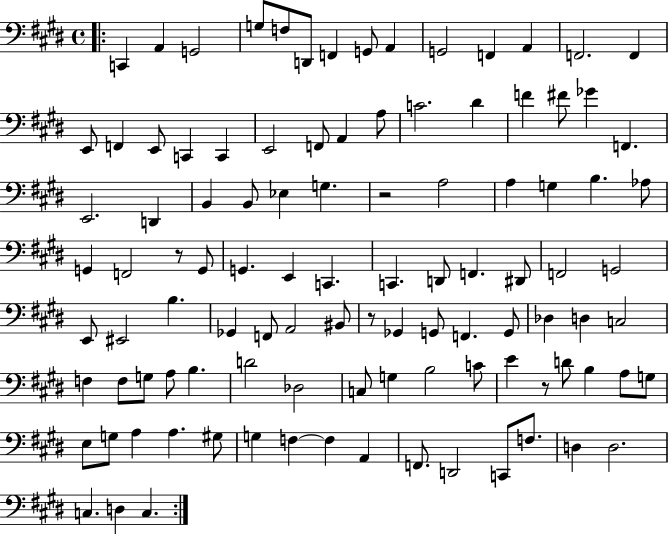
C2/q A2/q G2/h G3/e F3/e D2/e F2/q G2/e A2/q G2/h F2/q A2/q F2/h. F2/q E2/e F2/q E2/e C2/q C2/q E2/h F2/e A2/q A3/e C4/h. D#4/q F4/q F#4/e Gb4/q F2/q. E2/h. D2/q B2/q B2/e Eb3/q G3/q. R/h A3/h A3/q G3/q B3/q. Ab3/e G2/q F2/h R/e G2/e G2/q. E2/q C2/q. C2/q. D2/e F2/q. D#2/e F2/h G2/h E2/e E#2/h B3/q. Gb2/q F2/e A2/h B#2/e R/e Gb2/q G2/e F2/q. G2/e Db3/q D3/q C3/h F3/q F3/e G3/e A3/e B3/q. D4/h Db3/h C3/e G3/q B3/h C4/e E4/q R/e D4/e B3/q A3/e G3/e E3/e G3/e A3/q A3/q. G#3/e G3/q F3/q F3/q A2/q F2/e. D2/h C2/e F3/e. D3/q D3/h. C3/q. D3/q C3/q.